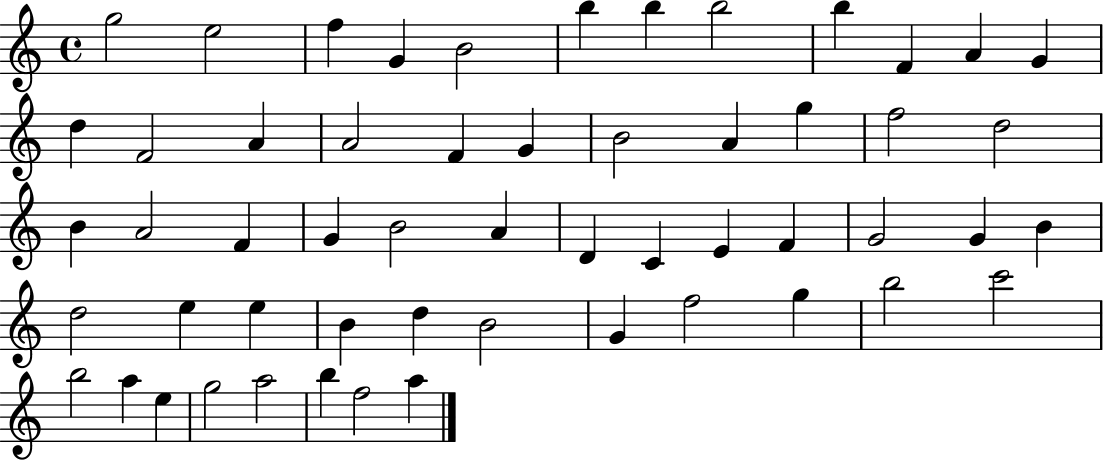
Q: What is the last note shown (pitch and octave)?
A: A5